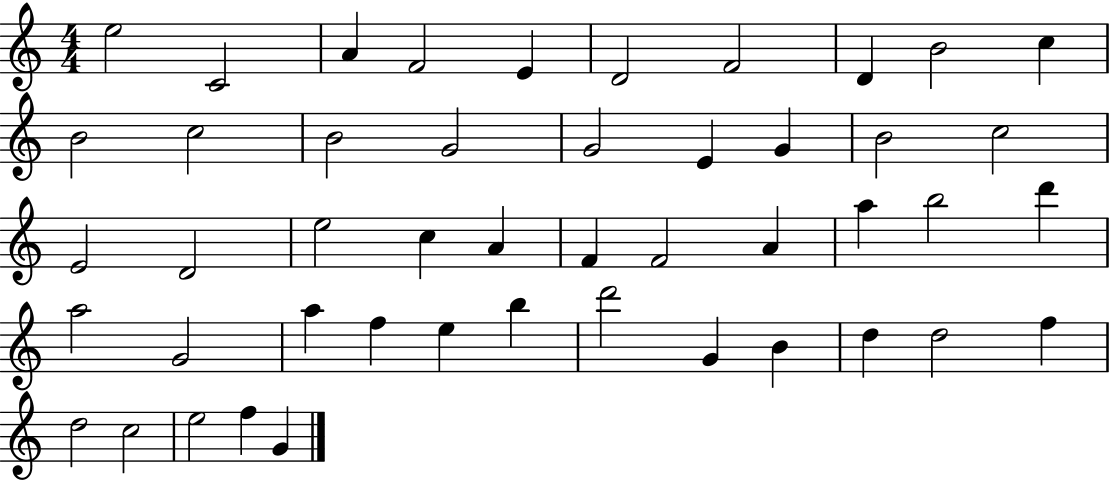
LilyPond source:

{
  \clef treble
  \numericTimeSignature
  \time 4/4
  \key c \major
  e''2 c'2 | a'4 f'2 e'4 | d'2 f'2 | d'4 b'2 c''4 | \break b'2 c''2 | b'2 g'2 | g'2 e'4 g'4 | b'2 c''2 | \break e'2 d'2 | e''2 c''4 a'4 | f'4 f'2 a'4 | a''4 b''2 d'''4 | \break a''2 g'2 | a''4 f''4 e''4 b''4 | d'''2 g'4 b'4 | d''4 d''2 f''4 | \break d''2 c''2 | e''2 f''4 g'4 | \bar "|."
}